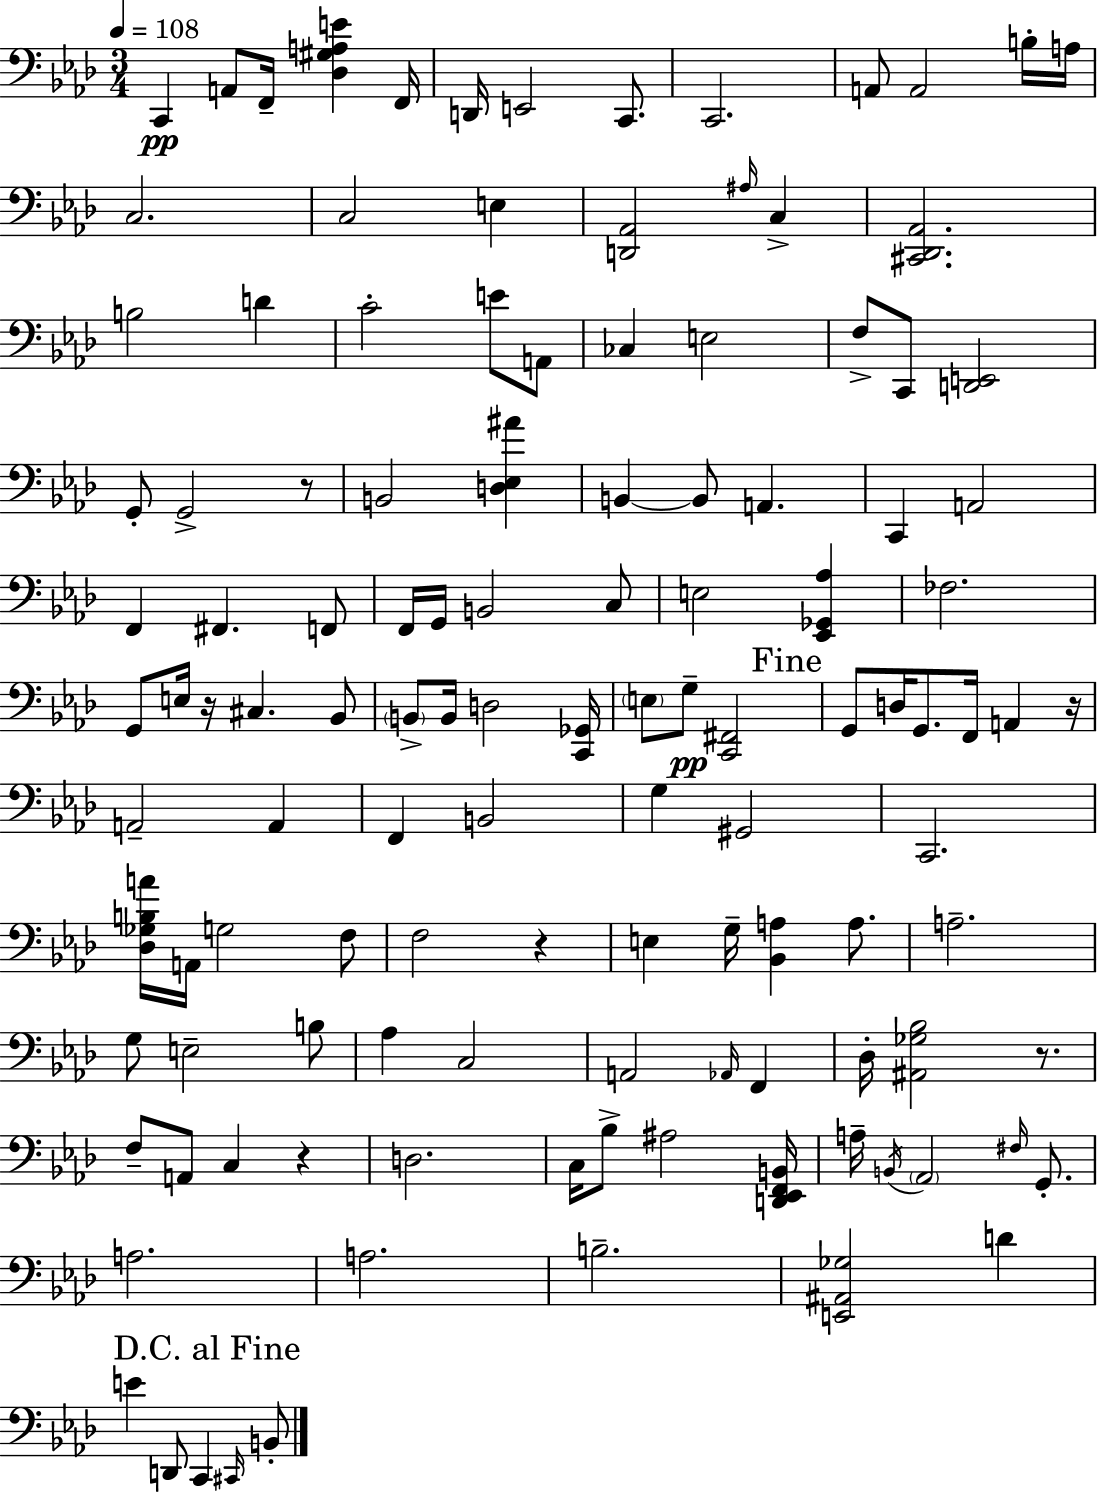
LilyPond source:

{
  \clef bass
  \numericTimeSignature
  \time 3/4
  \key f \minor
  \tempo 4 = 108
  c,4\pp a,8 f,16-- <des gis a e'>4 f,16 | d,16 e,2 c,8. | c,2. | a,8 a,2 b16-. a16 | \break c2. | c2 e4 | <d, aes,>2 \grace { ais16 } c4-> | <cis, des, aes,>2. | \break b2 d'4 | c'2-. e'8 a,8 | ces4 e2 | f8-> c,8 <d, e,>2 | \break g,8-. g,2-> r8 | b,2 <d ees ais'>4 | b,4~ b,8 a,4. | c,4 a,2 | \break f,4 fis,4. f,8 | f,16 g,16 b,2 c8 | e2 <ees, ges, aes>4 | fes2. | \break g,8 e16 r16 cis4. bes,8 | \parenthesize b,8-> b,16 d2 <c, ges,>16 | \parenthesize e8 g8--\pp <c, fis,>2 | \once \override Score.RehearsalMark.break-visibility = #begin-of-line-invisible \once \override Score.RehearsalMark.self-alignment-X = #RIGHT \mark "Fine" g,8 d16 g,8. f,16 a,4 r16 | \break a,2-- a,4 | f,4 b,2 | g4 gis,2 | c,2. | \break <des ges b a'>16 a,16 g2 f8 | f2 r4 | e4 g16-- <bes, a>4 a8. | a2.-- | \break g8 e2-- b8 | aes4 c2 | a,2 \grace { aes,16 } f,4 | des16-. <ais, ges bes>2 r8. | \break f8-- a,8 c4 r4 | d2. | c16 bes8-> ais2 <d, ees, f, b,>16 | a16-- \acciaccatura { b,16 } \parenthesize aes,2 \grace { fis16 } g,8.-. | \break a2. | a2. | b2.-- | <e, ais, ges>2 d'4 | \break e'4 d,8 c,4 \grace { cis,16 } b,8-. | \once \override Score.RehearsalMark.break-visibility = #begin-of-line-invisible \once \override Score.RehearsalMark.self-alignment-X = #RIGHT \mark "D.C. al Fine" \bar "|."
}